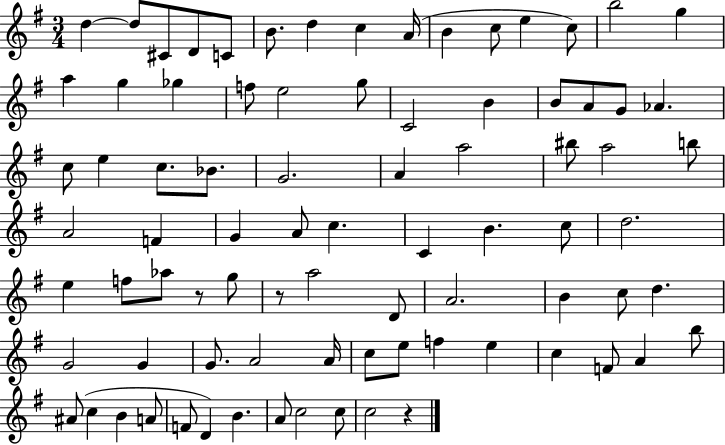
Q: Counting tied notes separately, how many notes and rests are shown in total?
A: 83